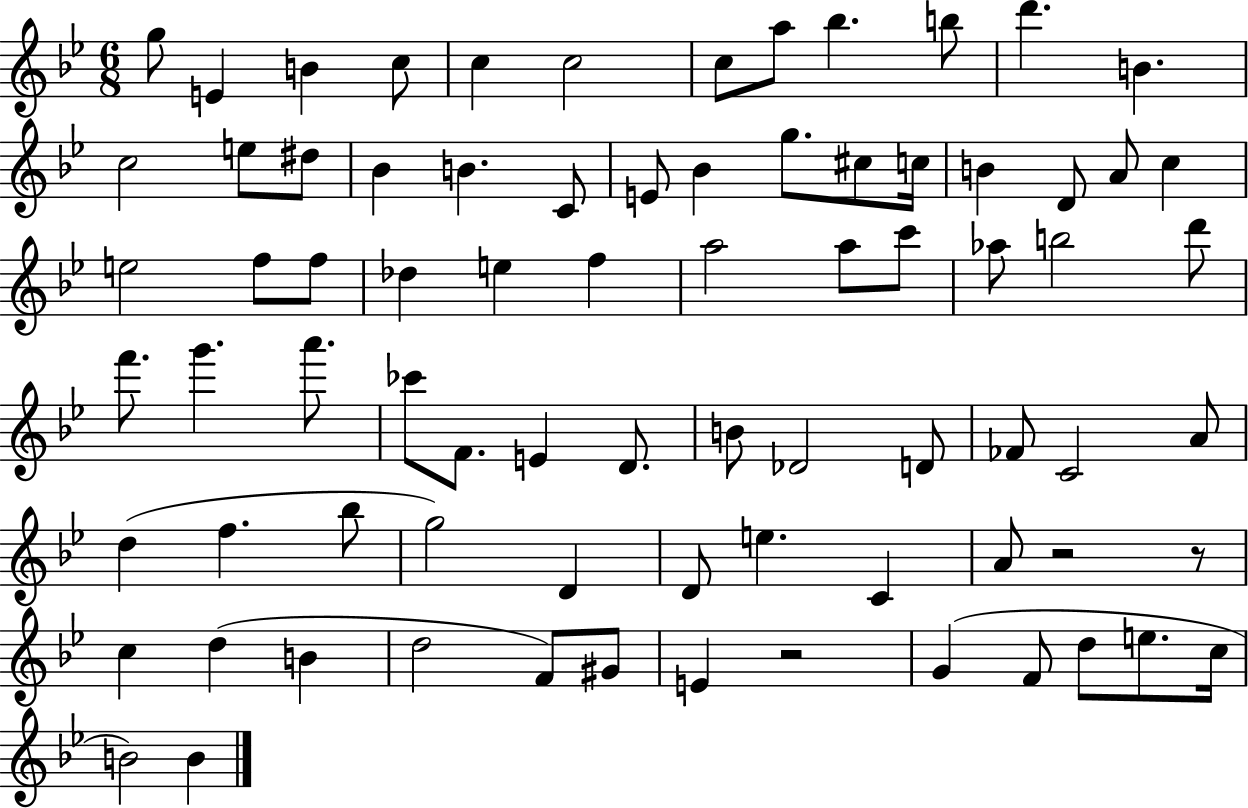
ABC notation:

X:1
T:
M:6/8
L:1/8
K:Bb
g =E2 =B2 c | c2 c4 | c a b3 =b | d'3 =B3 |
c4 =e ^d | B2 =B3 C | =E B2 g3/2 ^c =c/2 | =B2 D A c2 |
=e4 f f | _d2 =e2 f2 | a4 a c' | _a =b4 d' |
f'3/2 g'3 a'3/2 | _c' F3/2 =E2 D3/2 | =B _D4 =D | _F C4 A |
(d2 f3 b | g4) D2 | D =e3 C2 | A z4 z |
c2 (d2 =B2 | d4 F) ^G | =E2 z4 | (G2 F d =e3/2 c/2 |
=B4) =B2 |]